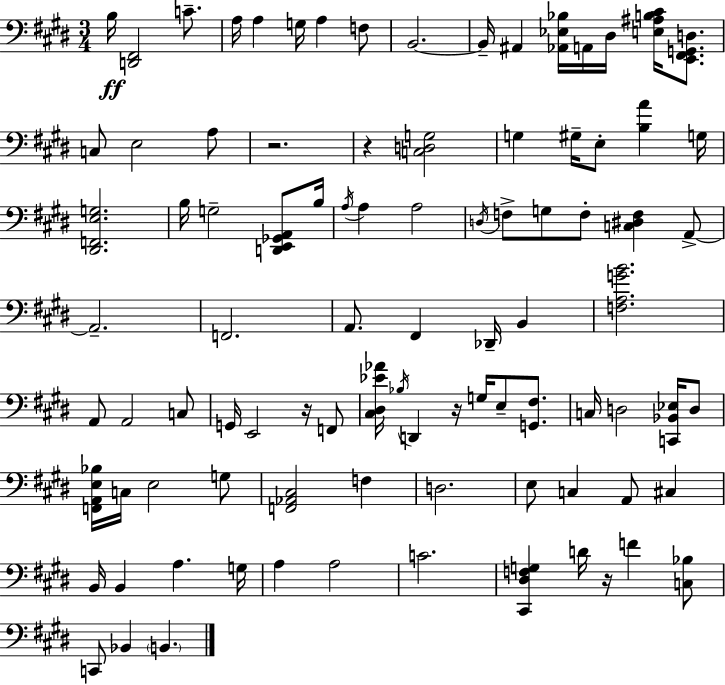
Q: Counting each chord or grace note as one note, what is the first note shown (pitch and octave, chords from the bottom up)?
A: B3